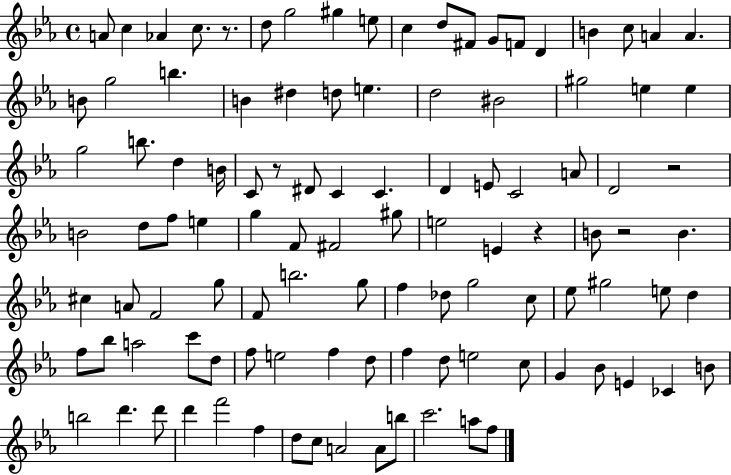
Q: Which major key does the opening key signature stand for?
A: Eb major